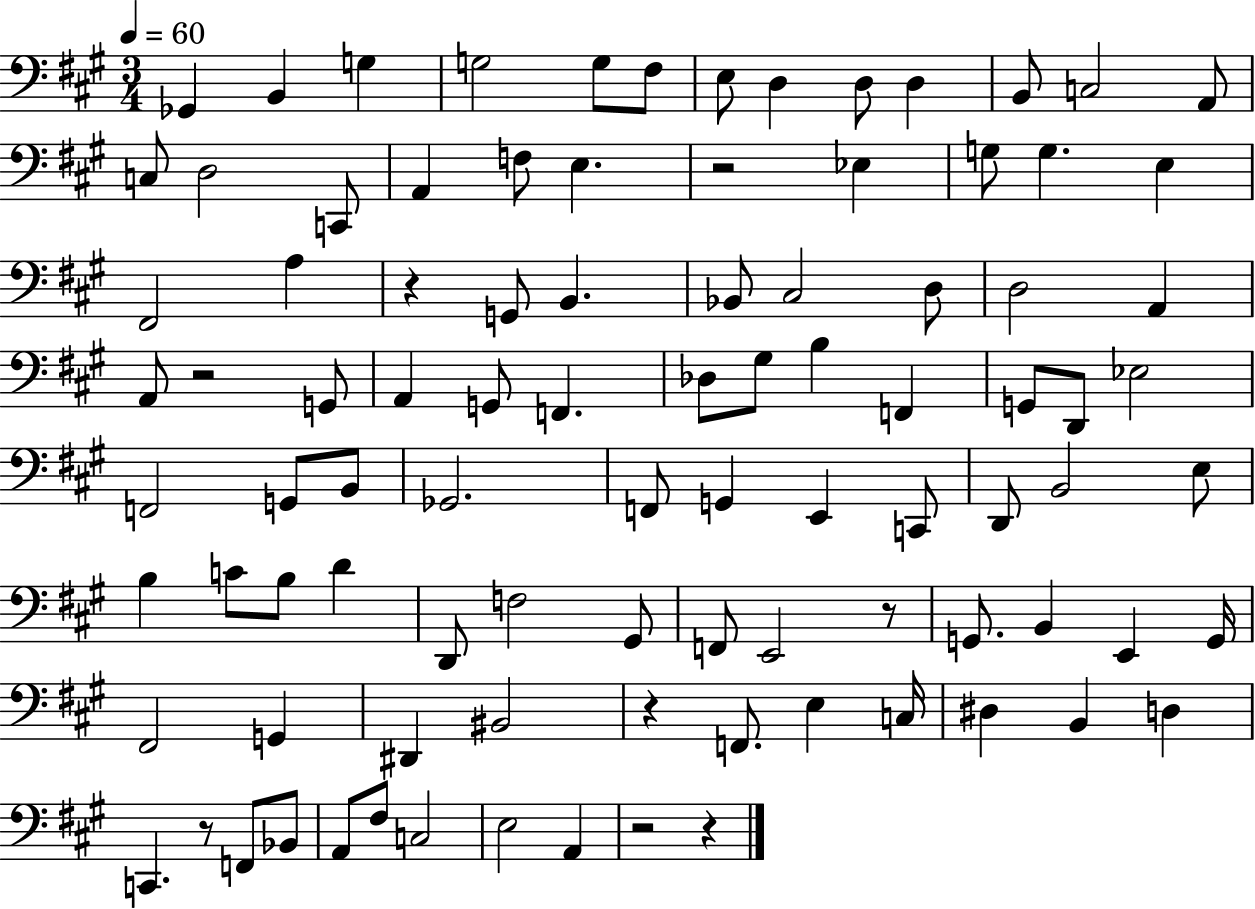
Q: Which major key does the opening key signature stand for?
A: A major